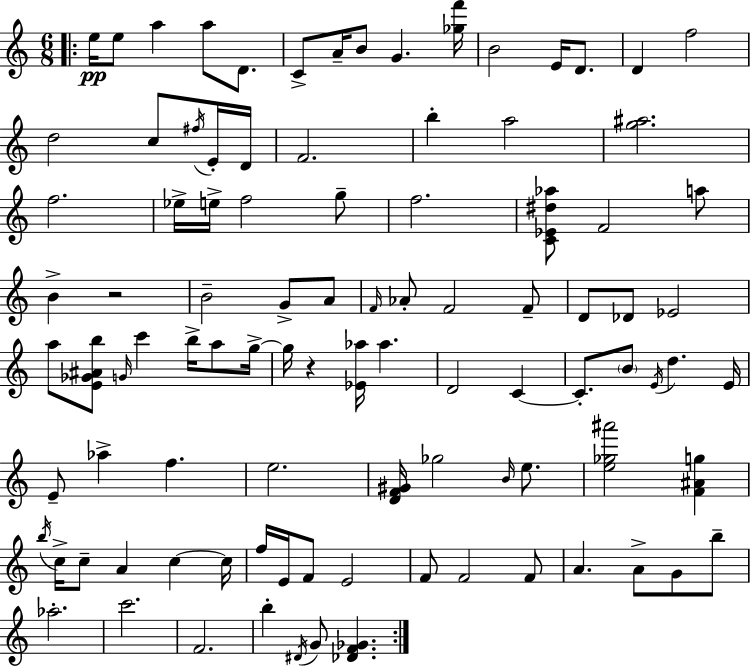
E5/s E5/e A5/q A5/e D4/e. C4/e A4/s B4/e G4/q. [Gb5,F6]/s B4/h E4/s D4/e. D4/q F5/h D5/h C5/e {F#5/s} E4/s D4/s F4/h. B5/q A5/h [G5,A#5]/h. F5/h. Eb5/s E5/s F5/h G5/e F5/h. [C4,Eb4,D#5,Ab5]/e F4/h A5/e B4/q R/h B4/h G4/e A4/e {F4/s} Ab4/e F4/h F4/e D4/e Db4/e Eb4/h A5/e [E4,Gb4,A#4,B5]/e {G4/s} C6/q B5/s A5/e G5/s G5/s R/q [Eb4,Ab5]/s Ab5/q. D4/h C4/q C4/e. B4/e {E4/s} D5/q. E4/s E4/e Ab5/q F5/q. E5/h. [D4,F4,G#4]/s Gb5/h {B4/s} E5/e. [E5,Gb5,A#6]/h [F4,A#4,G5]/q {B5/s} C5/s C5/e A4/q C5/q C5/s F5/s E4/s F4/e E4/h F4/e F4/h F4/e A4/q. A4/e G4/e B5/e Ab5/h. C6/h. F4/h. B5/q {D#4/s} G4/e [Db4,F4,Gb4]/q.